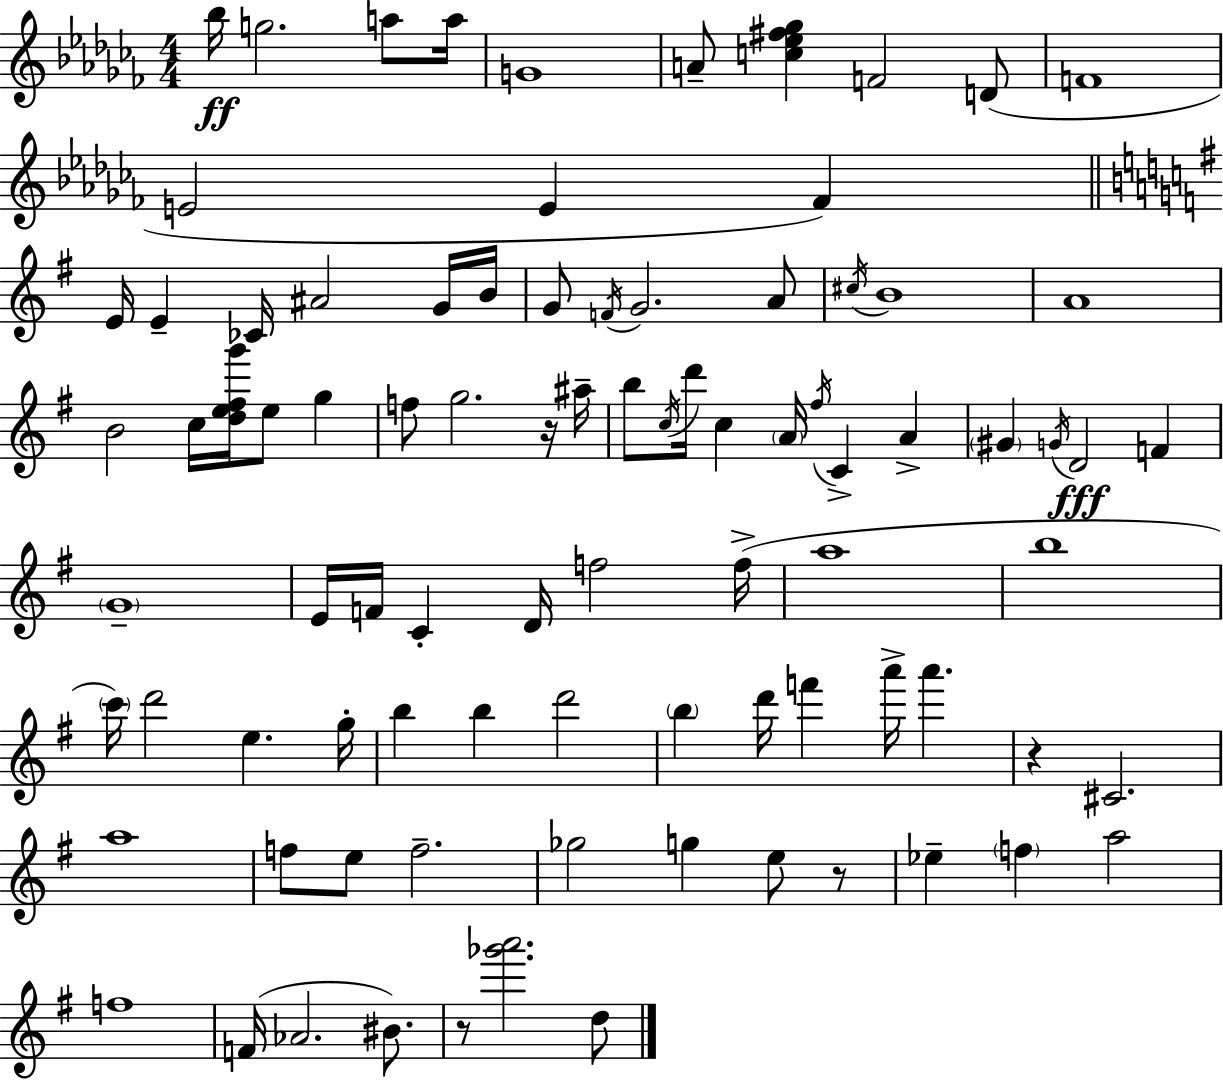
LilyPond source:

{
  \clef treble
  \numericTimeSignature
  \time 4/4
  \key aes \minor
  bes''16\ff g''2. a''8 a''16 | g'1 | a'8-- <c'' ees'' fis'' ges''>4 f'2 d'8( | f'1 | \break e'2 e'4 fes'4) | \bar "||" \break \key g \major e'16 e'4-- ces'16 ais'2 g'16 b'16 | g'8 \acciaccatura { f'16 } g'2. a'8 | \acciaccatura { cis''16 } b'1 | a'1 | \break b'2 c''16 <d'' e'' fis'' g'''>16 e''8 g''4 | f''8 g''2. r16 ais''16-- | b''8 \acciaccatura { c''16 } d'''16 c''4 \parenthesize a'16 \acciaccatura { fis''16 } c'4-> a'4-> | \parenthesize gis'4 \acciaccatura { g'16 }\fff d'2 f'4 | \break \parenthesize g'1-- | e'16 f'16 c'4-. d'16 f''2 f''16->( | a''1 | b''1 | \break \parenthesize c'''16) d'''2 e''4. g''16-. | b''4 b''4 d'''2 | \parenthesize b''4 d'''16 f'''4 a'''16-> a'''4. | r4 cis'2. | \break a''1 | f''8 e''8 f''2.-- | ges''2 g''4 e''8 r8 | ees''4-- \parenthesize f''4 a''2 | \break f''1 | f'16( aes'2. bis'8.) | r8 <ges''' a'''>2. d''8 | \bar "|."
}